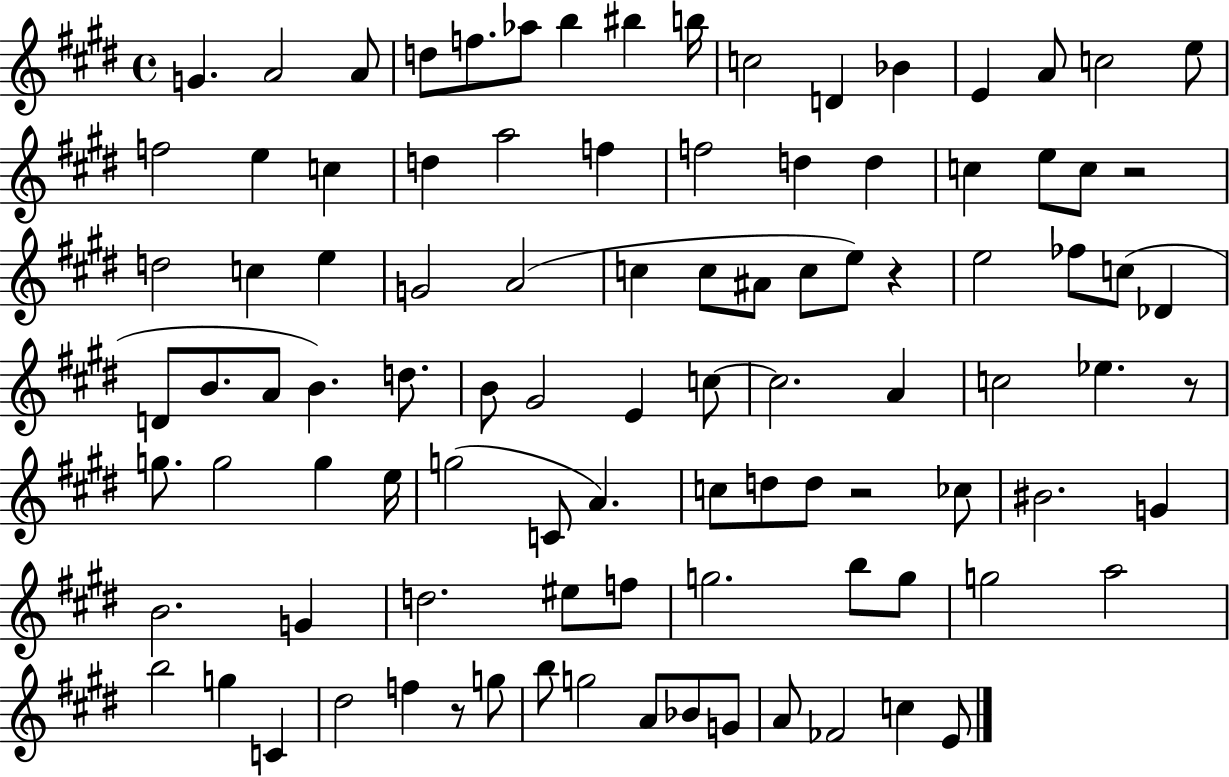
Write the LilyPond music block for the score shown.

{
  \clef treble
  \time 4/4
  \defaultTimeSignature
  \key e \major
  g'4. a'2 a'8 | d''8 f''8. aes''8 b''4 bis''4 b''16 | c''2 d'4 bes'4 | e'4 a'8 c''2 e''8 | \break f''2 e''4 c''4 | d''4 a''2 f''4 | f''2 d''4 d''4 | c''4 e''8 c''8 r2 | \break d''2 c''4 e''4 | g'2 a'2( | c''4 c''8 ais'8 c''8 e''8) r4 | e''2 fes''8 c''8( des'4 | \break d'8 b'8. a'8 b'4.) d''8. | b'8 gis'2 e'4 c''8~ | c''2. a'4 | c''2 ees''4. r8 | \break g''8. g''2 g''4 e''16 | g''2( c'8 a'4.) | c''8 d''8 d''8 r2 ces''8 | bis'2. g'4 | \break b'2. g'4 | d''2. eis''8 f''8 | g''2. b''8 g''8 | g''2 a''2 | \break b''2 g''4 c'4 | dis''2 f''4 r8 g''8 | b''8 g''2 a'8 bes'8 g'8 | a'8 fes'2 c''4 e'8 | \break \bar "|."
}